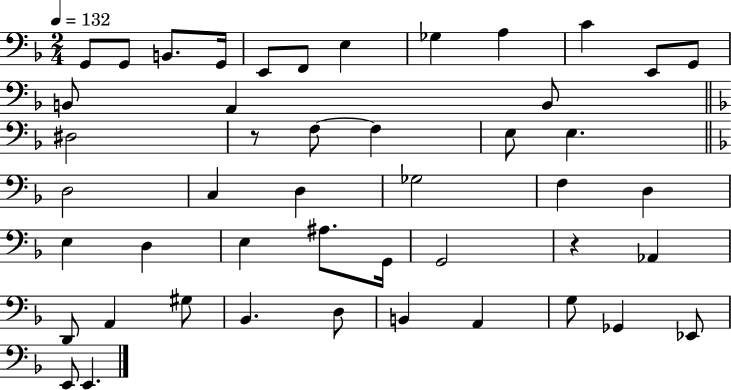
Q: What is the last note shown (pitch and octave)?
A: E2